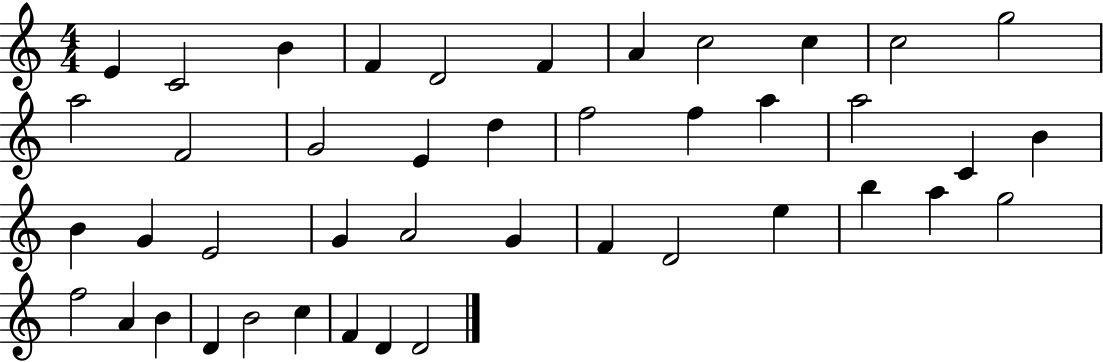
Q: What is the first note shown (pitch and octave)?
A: E4